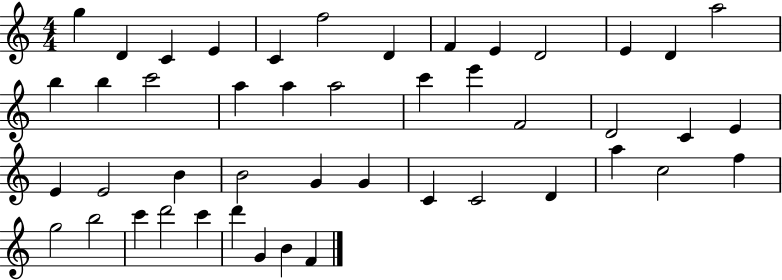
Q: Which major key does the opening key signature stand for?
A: C major